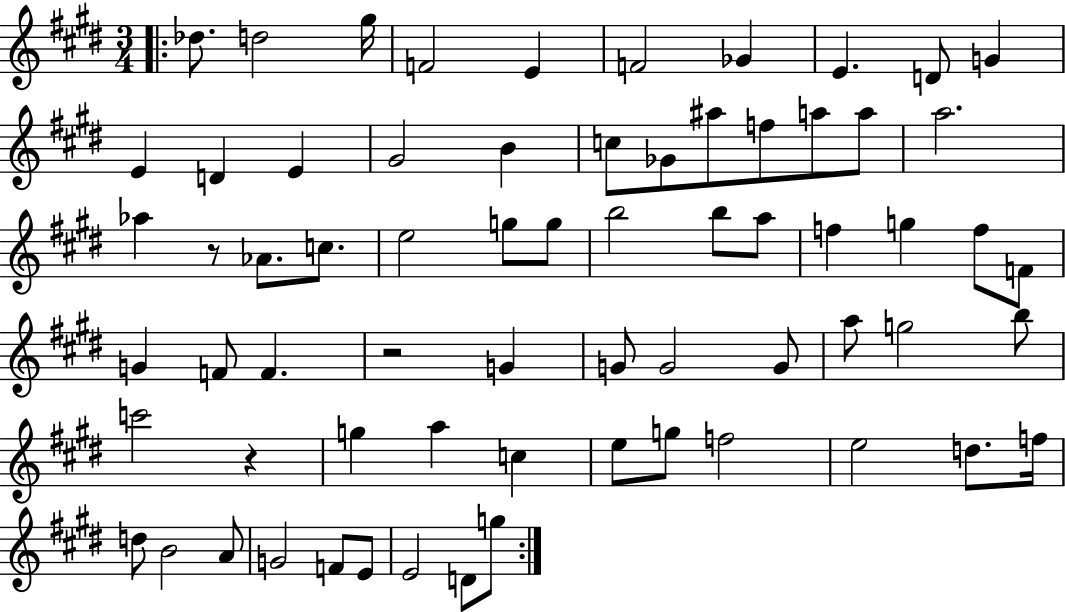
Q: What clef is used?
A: treble